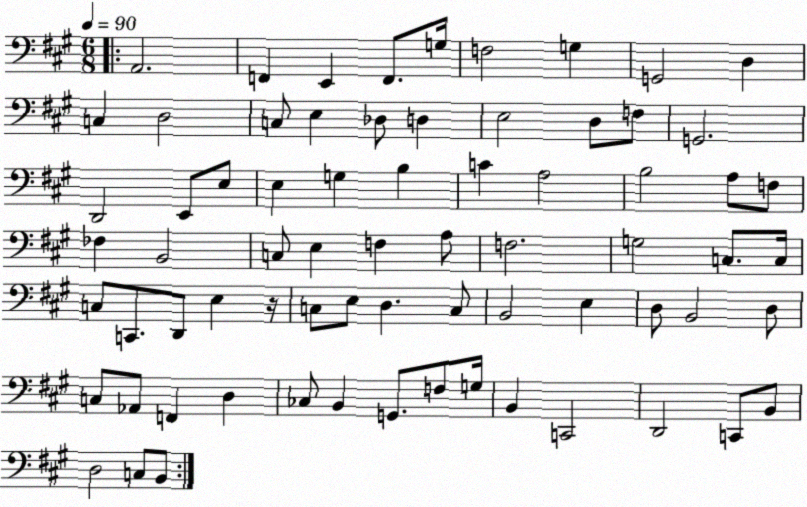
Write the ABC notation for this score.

X:1
T:
M:6/8
L:1/8
Q:1/4=90
K:A clef=bass
|: A,,6 | =F,,2 E,,2 =F,,3/2 =G,/2 | =F,4 =G,2 | =G,,4 D,2 |
=C,2 D,4 | =C, E,2 _D, =D,2 | E,4 D, =F, | =G,,6 |
D,,4 E,, E, | E,2 =G,2 B,2 | =C2 A,4 | B,4 A, =F, |
_F,2 B,,4 | =C, E,2 =F,2 A, | =F,6 | =G,4 =C,3/2 =C,/2 |
=C, =C,,3/2 D,, E,2 z/2 | =C, E, D,3 =C, | B,,4 E,2 | D, B,,4 D, |
=C, _A,, =F,,2 D,2 | _C, B,,2 =G,,3/2 =F, =G,/2 | B,,2 =C,,4 | D,,4 =C,, B,, |
D,4 =C, B,, :|